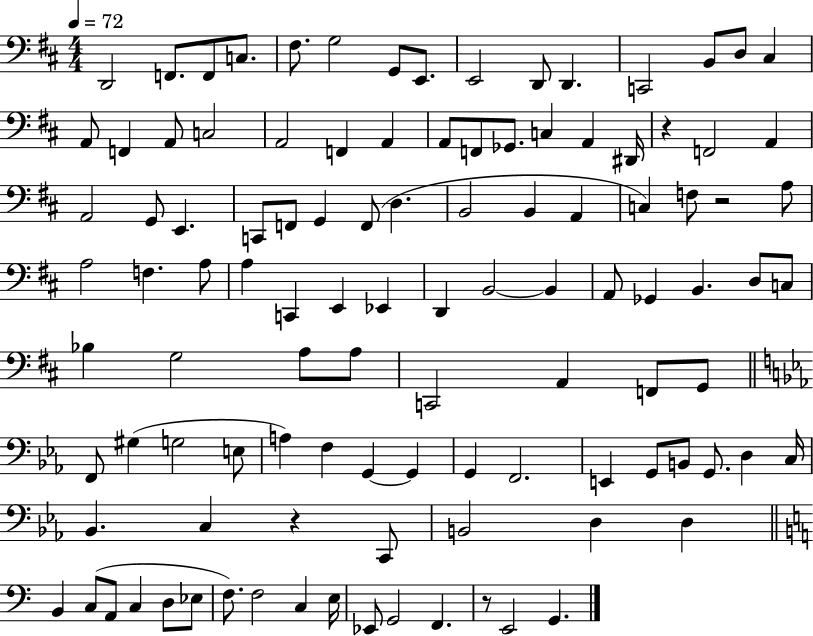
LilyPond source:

{
  \clef bass
  \numericTimeSignature
  \time 4/4
  \key d \major
  \tempo 4 = 72
  d,2 f,8. f,8 c8. | fis8. g2 g,8 e,8. | e,2 d,8 d,4. | c,2 b,8 d8 cis4 | \break a,8 f,4 a,8 c2 | a,2 f,4 a,4 | a,8 f,8 ges,8. c4 a,4 dis,16 | r4 f,2 a,4 | \break a,2 g,8 e,4. | c,8 f,8 g,4 f,8( d4. | b,2 b,4 a,4 | c4) f8 r2 a8 | \break a2 f4. a8 | a4 c,4 e,4 ees,4 | d,4 b,2~ b,4 | a,8 ges,4 b,4. d8 c8 | \break bes4 g2 a8 a8 | c,2 a,4 f,8 g,8 | \bar "||" \break \key ees \major f,8 gis4( g2 e8 | a4) f4 g,4~ g,4 | g,4 f,2. | e,4 g,8 b,8 g,8. d4 c16 | \break bes,4. c4 r4 c,8 | b,2 d4 d4 | \bar "||" \break \key c \major b,4 c8( a,8 c4 d8 ees8 | f8.) f2 c4 e16 | ees,8 g,2 f,4. | r8 e,2 g,4. | \break \bar "|."
}